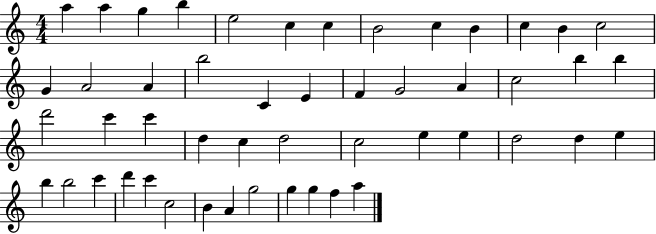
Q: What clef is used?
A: treble